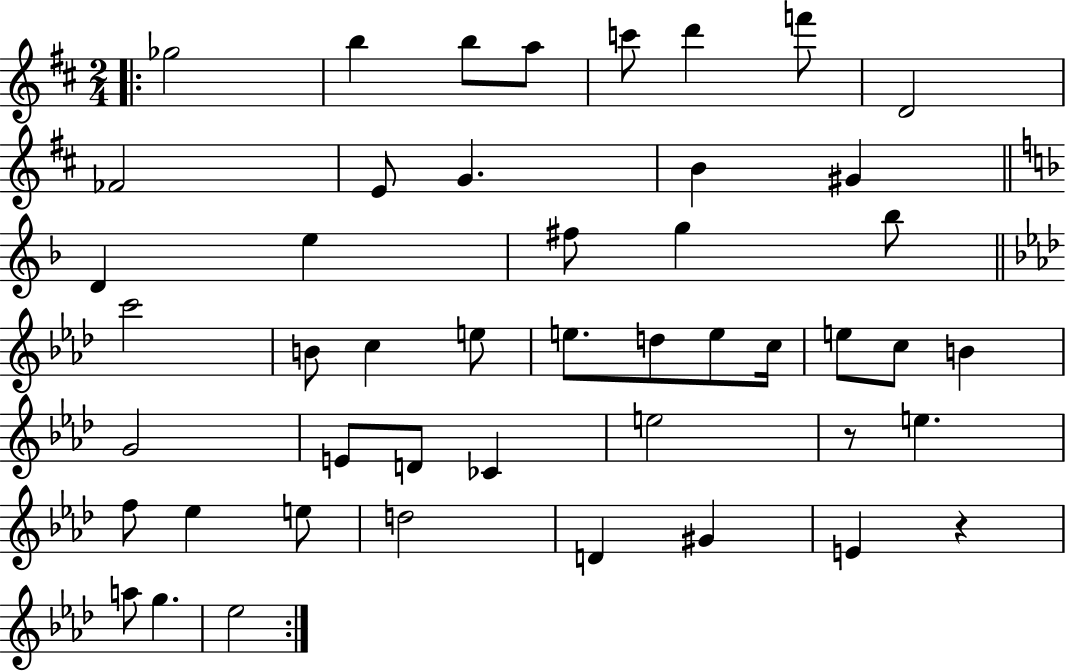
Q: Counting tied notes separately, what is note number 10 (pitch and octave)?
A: E4